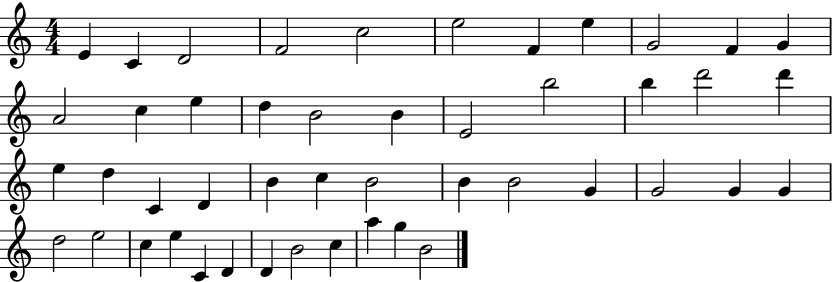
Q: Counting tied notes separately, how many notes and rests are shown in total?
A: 47